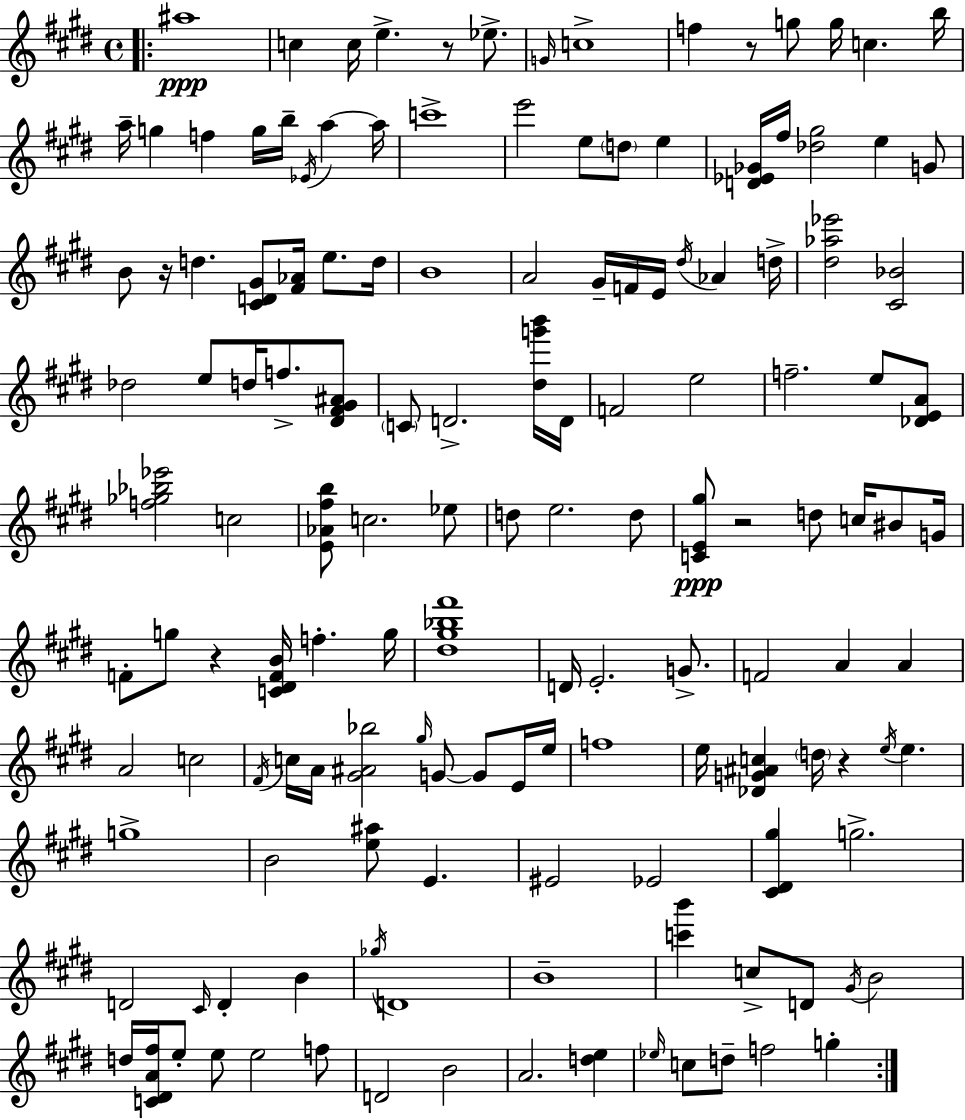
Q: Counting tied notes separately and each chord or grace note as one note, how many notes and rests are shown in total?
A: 143